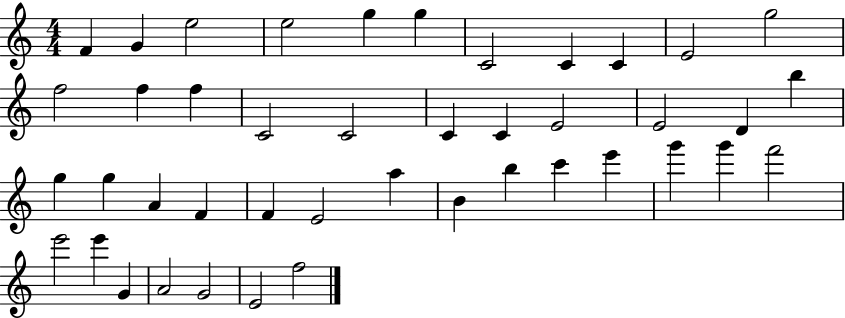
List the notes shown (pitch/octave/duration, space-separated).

F4/q G4/q E5/h E5/h G5/q G5/q C4/h C4/q C4/q E4/h G5/h F5/h F5/q F5/q C4/h C4/h C4/q C4/q E4/h E4/h D4/q B5/q G5/q G5/q A4/q F4/q F4/q E4/h A5/q B4/q B5/q C6/q E6/q G6/q G6/q F6/h E6/h E6/q G4/q A4/h G4/h E4/h F5/h